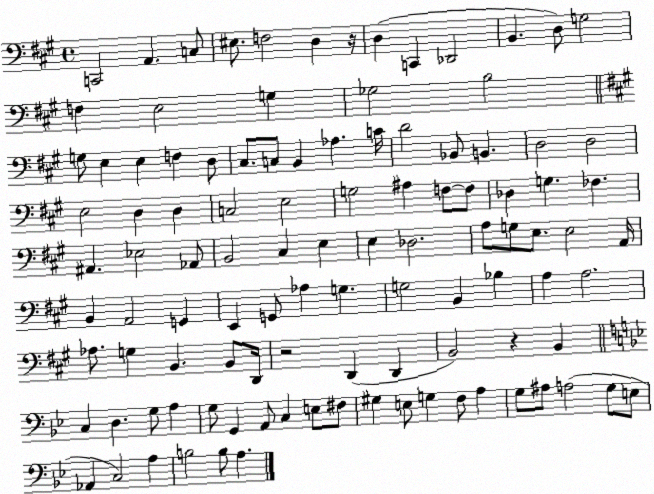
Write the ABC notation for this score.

X:1
T:
M:C
L:1/8
K:A clef=bass
=C,,4 A,,3 =C, | ^E,3/2 =F,4 D,2 z/2 | (D,2 =C,,2 _D,,4 | B,,3 D,) =G,4 |
=F,2 E,4 =G,2 | _G,4 B,4 ||
K:A clef=bass
=G, E,2 E,2 =F,2 D, | C,3/2 =C, B,,2 _A,3 =C/2 | D4 _B,, =B,,3 | D,4 D,4 |
E,4 D,2 D,2 | =C,4 E,4 | =G,4 ^A,2 =F,- =F, | _D,2 =G,3 _F,3 |
^A,,3 _E,4 _A,, | B,,4 C,2 E,2 | E,2 _D,6 | A, =G, E,3/2 E,4 A,,/2 |
B,,2 A,,4 =G,,2 | E,,2 =G,, _A,2 =G,3 | =G,4 B,,2 _B,2 | A,2 A,6 |
_A,3/2 =G,2 B,,3 B,, D,,/2 | z4 (D,,2 D,,2 | B,,4) z2 B,,2 ||
K:Bb clef=bass
C,2 D,3 G, A,2 | G, G,,2 A,, C,2 =E, ^F, | ^G,2 =E, =G,2 F, A,2 | G, ^A, (=A,4 G, =E, |
_A,,2 C,4) =A,2 | =B,4 =B, A,3 |]